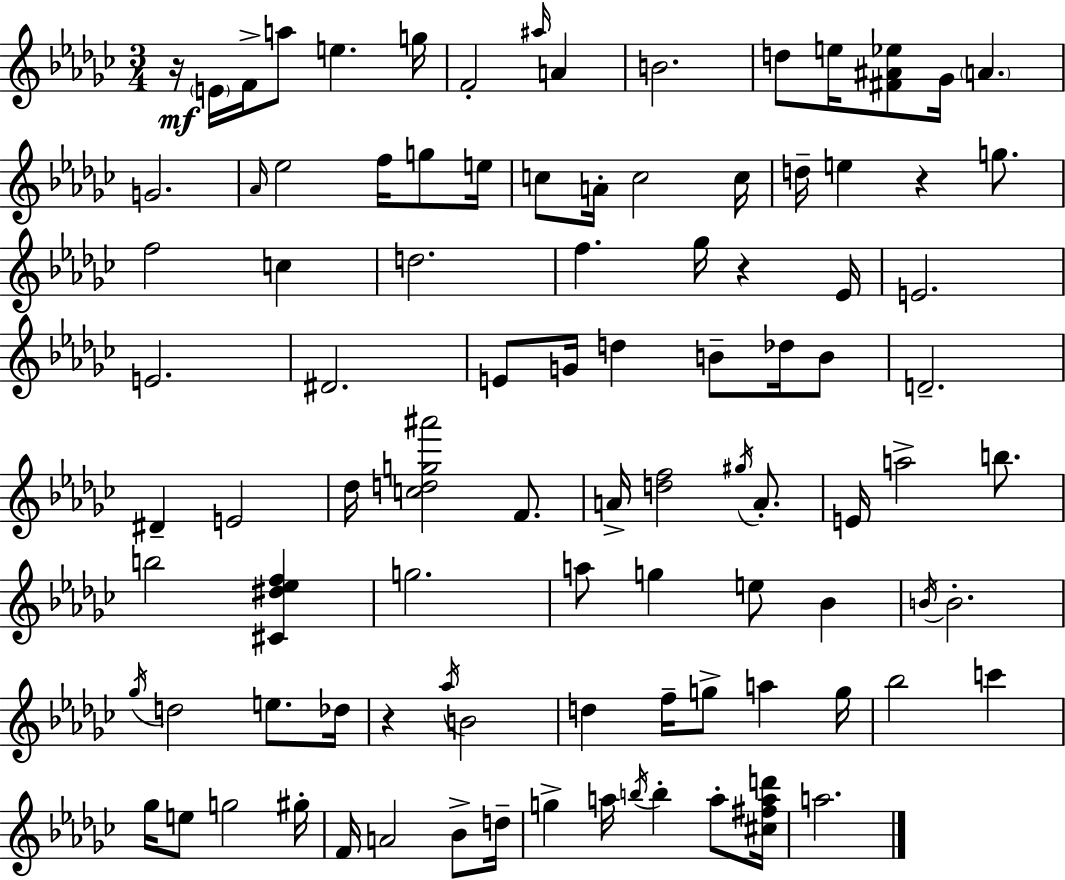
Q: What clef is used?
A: treble